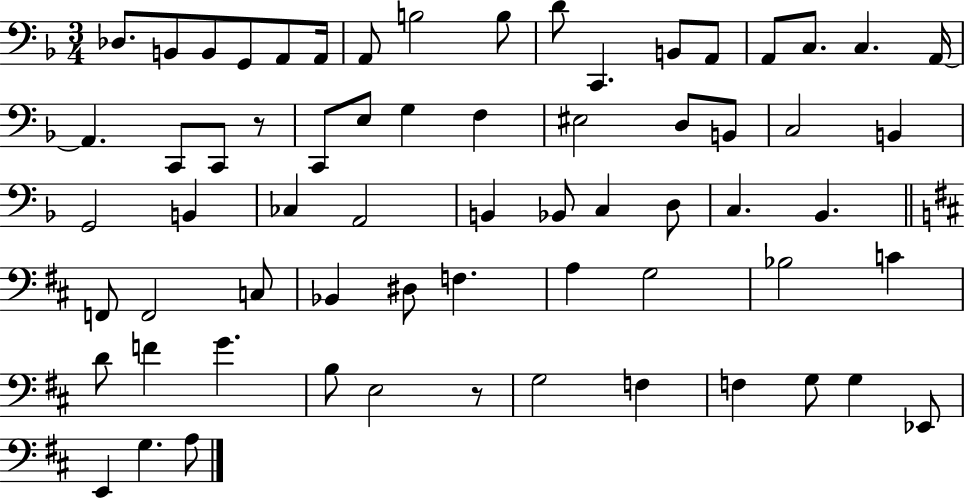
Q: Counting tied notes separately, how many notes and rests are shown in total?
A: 65